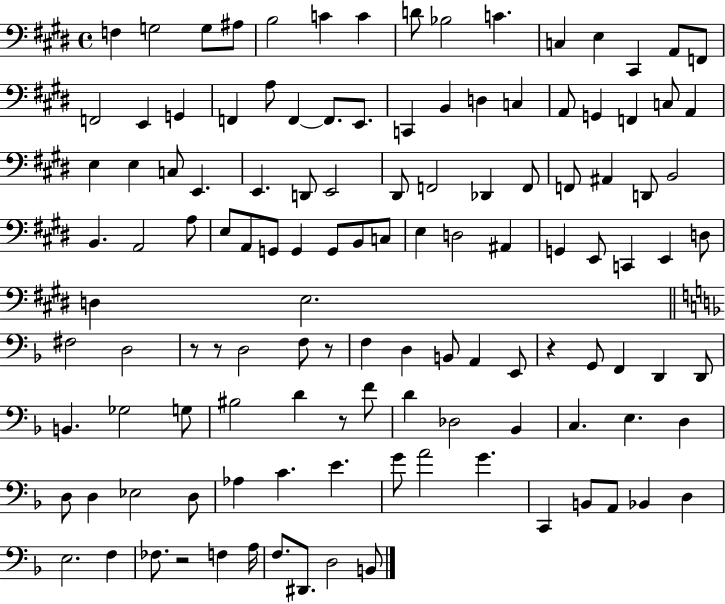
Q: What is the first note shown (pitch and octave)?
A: F3